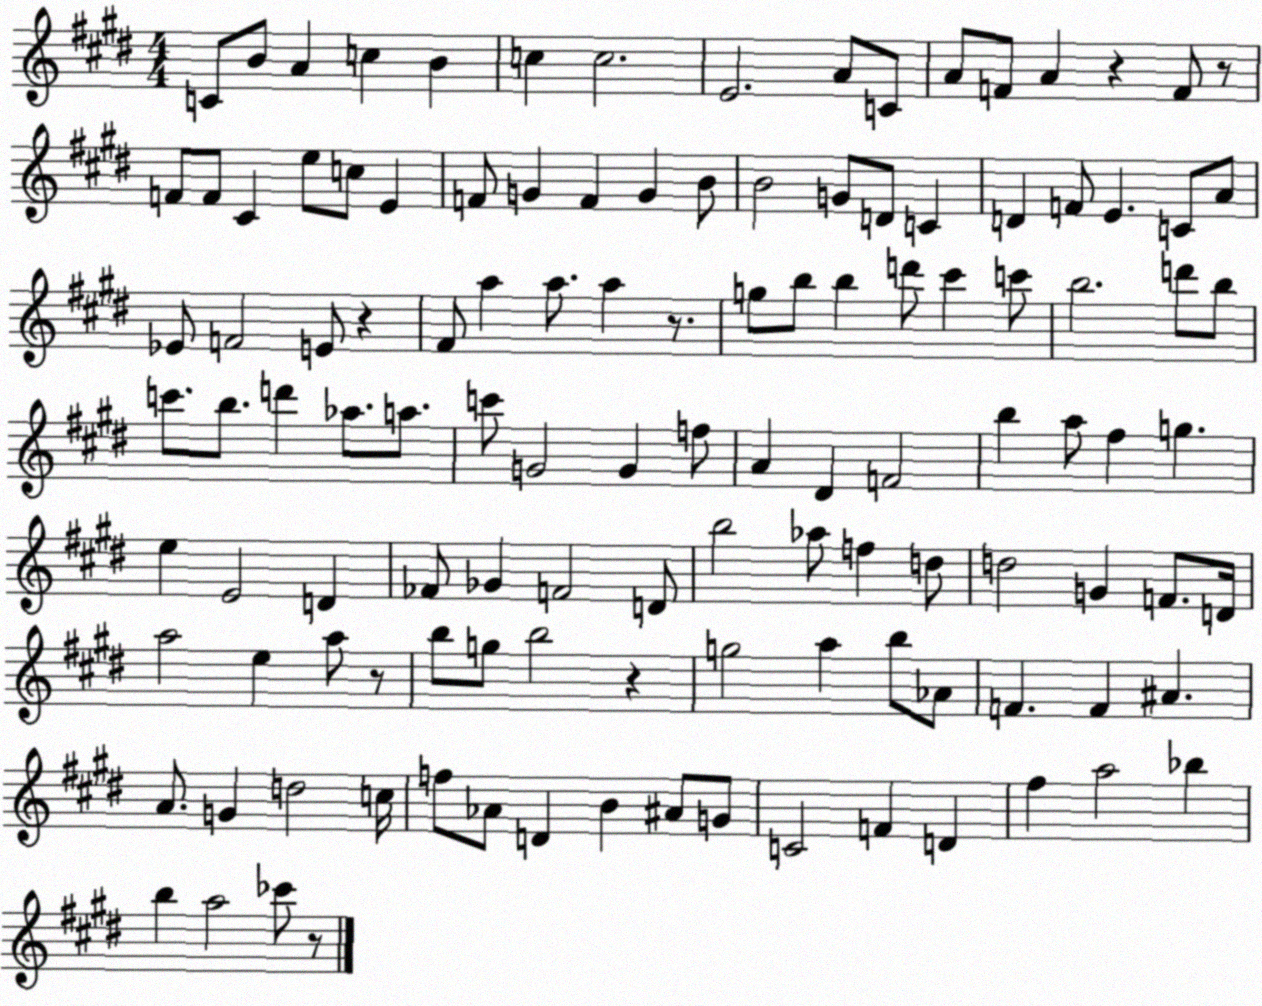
X:1
T:
M:4/4
L:1/8
K:E
=C B A2 =c2 B2 | =c2 =c6 | E6 A =C | A =F A2 z2 =F z |
=F =F C2 e =c E2 | =F =G2 =F2 =G2 B | B4 =G =D =C2 | =D2 =F E3 =C A |
_E =F4 =E z2 | F a2 a3/2 a2 z3/2 | =g b b2 =d' c'2 =c' | b6 =d' b |
=c'3/2 b3/2 =d'2 _a3/2 =a3/2 | =c' =G4 =G2 =f | A2 D2 =F4 | b2 a f2 =g3 |
e2 E4 =D2 | _F _G2 =F4 =D | b4 _a =f2 =d | =d4 =G2 =F3/2 =D/2 |
a4 e2 a z | b =g b4 z2 | =g4 a2 b _A | =F3 =F2 ^A3 |
A3/2 =G2 =d4 =c/2 | =f _A =D2 B2 ^A =G | =C4 =F2 =D2 | f2 a4 _b2 |
b2 a4 _c' z |]